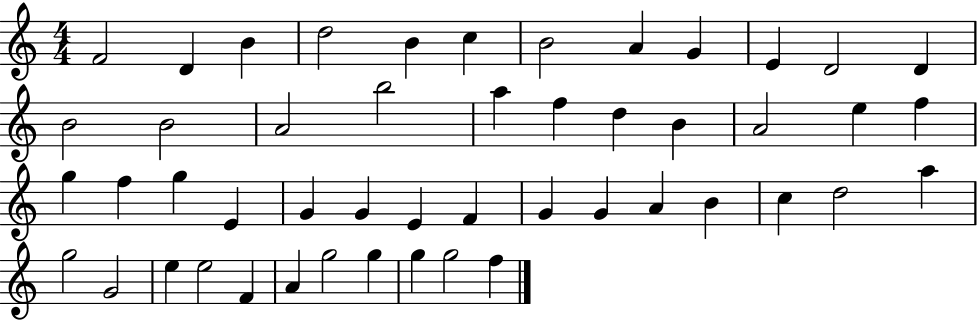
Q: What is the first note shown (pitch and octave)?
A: F4